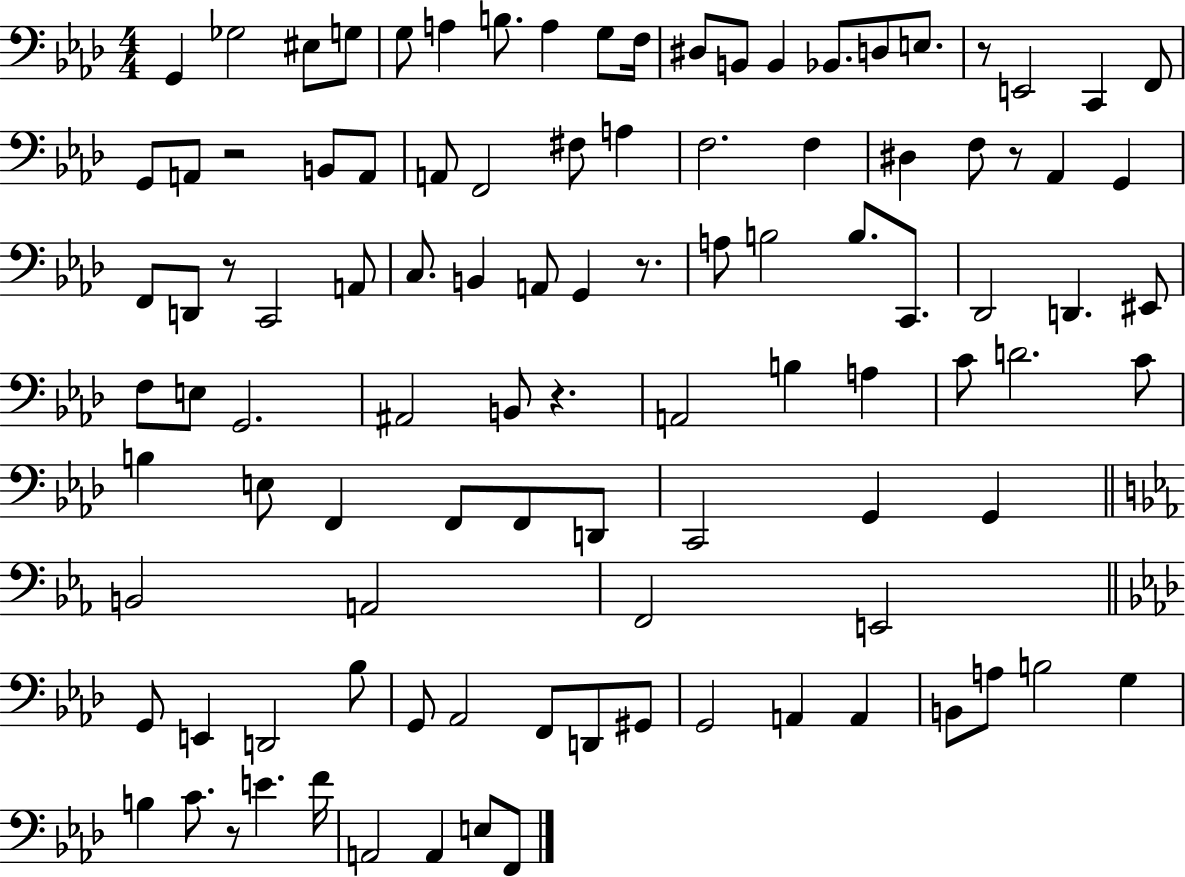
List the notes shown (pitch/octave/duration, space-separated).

G2/q Gb3/h E#3/e G3/e G3/e A3/q B3/e. A3/q G3/e F3/s D#3/e B2/e B2/q Bb2/e. D3/e E3/e. R/e E2/h C2/q F2/e G2/e A2/e R/h B2/e A2/e A2/e F2/h F#3/e A3/q F3/h. F3/q D#3/q F3/e R/e Ab2/q G2/q F2/e D2/e R/e C2/h A2/e C3/e. B2/q A2/e G2/q R/e. A3/e B3/h B3/e. C2/e. Db2/h D2/q. E#2/e F3/e E3/e G2/h. A#2/h B2/e R/q. A2/h B3/q A3/q C4/e D4/h. C4/e B3/q E3/e F2/q F2/e F2/e D2/e C2/h G2/q G2/q B2/h A2/h F2/h E2/h G2/e E2/q D2/h Bb3/e G2/e Ab2/h F2/e D2/e G#2/e G2/h A2/q A2/q B2/e A3/e B3/h G3/q B3/q C4/e. R/e E4/q. F4/s A2/h A2/q E3/e F2/e